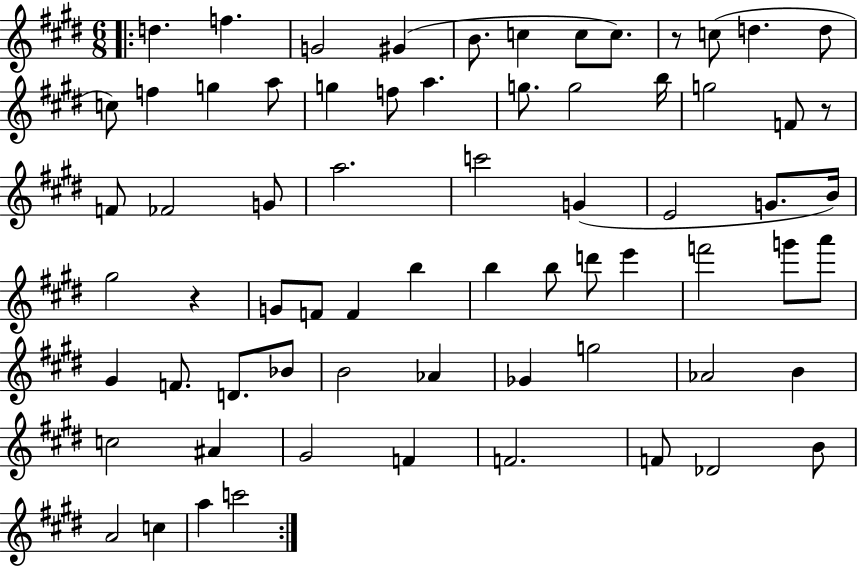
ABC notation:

X:1
T:
M:6/8
L:1/8
K:E
|: =d3 =f3 | =G4 (^G2 | B3/2 =c2 =c =c3/2) | z (=c =d3 =d |
=c) =f2 =g2 a | =g2 =f a3 | =g3/2 =g4 b/2 | =g4 =F z |
=F _F4 =G | a6 | =c'4 (=G2 | E4 =G3/2 B/2) |
g4 z2 | =G =F =F2 b2 | b2 b =d' e'2 | =f'4 =g' a' |
G2 =F3/2 =D3/2 _B | B4 _A2 | _G2 =g4 | _A4 B2 |
=c4 ^A2 | G4 =F2 | =F6 | =F _D4 B |
A4 =c2 | a2 =c'4 :|